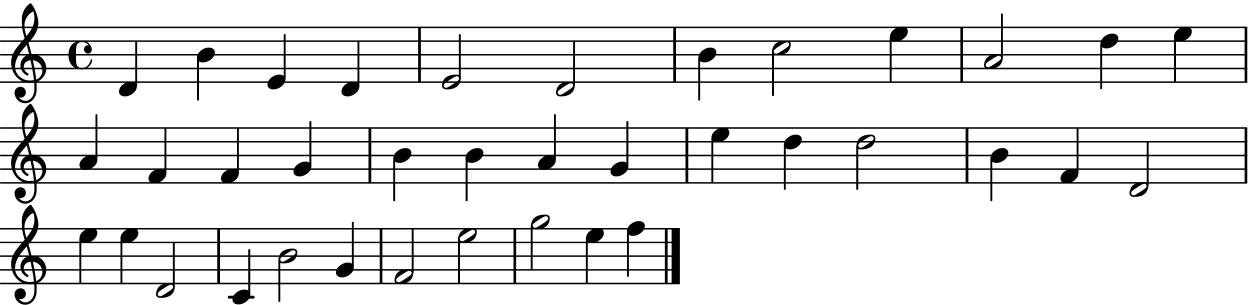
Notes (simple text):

D4/q B4/q E4/q D4/q E4/h D4/h B4/q C5/h E5/q A4/h D5/q E5/q A4/q F4/q F4/q G4/q B4/q B4/q A4/q G4/q E5/q D5/q D5/h B4/q F4/q D4/h E5/q E5/q D4/h C4/q B4/h G4/q F4/h E5/h G5/h E5/q F5/q